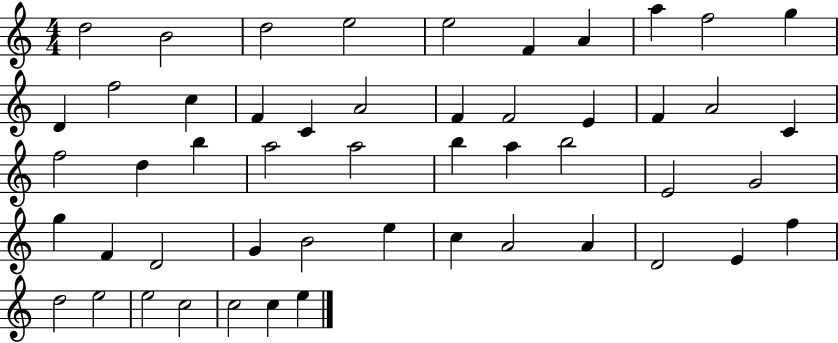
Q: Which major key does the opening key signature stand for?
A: C major